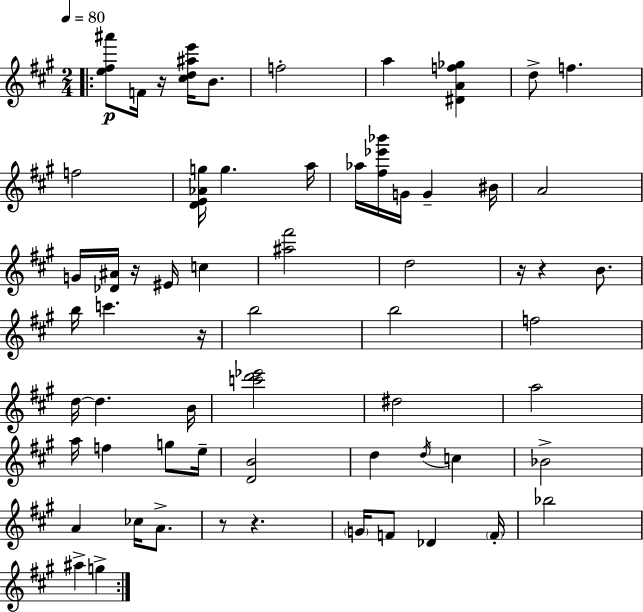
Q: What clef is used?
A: treble